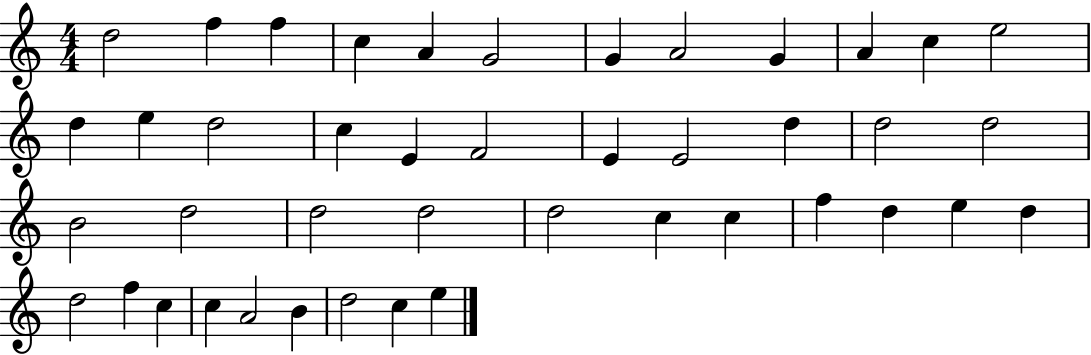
D5/h F5/q F5/q C5/q A4/q G4/h G4/q A4/h G4/q A4/q C5/q E5/h D5/q E5/q D5/h C5/q E4/q F4/h E4/q E4/h D5/q D5/h D5/h B4/h D5/h D5/h D5/h D5/h C5/q C5/q F5/q D5/q E5/q D5/q D5/h F5/q C5/q C5/q A4/h B4/q D5/h C5/q E5/q